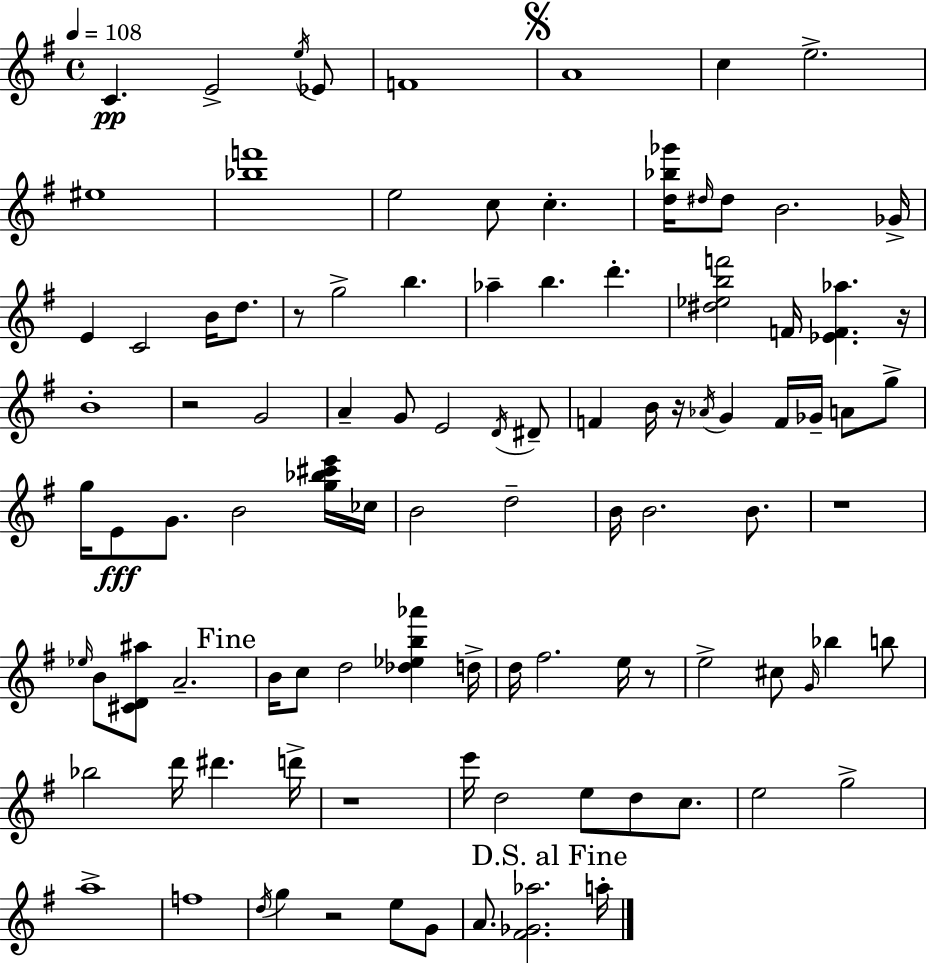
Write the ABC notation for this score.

X:1
T:
M:C
L:1/8
Q:1/4=108
K:G
!pp!C3 !accent!E4 {/e/2} _E | =F8 !segno!| A8 | c2 !accent!e6 |
^e8 | [_b=f']8 | e4 c .c3 | [d_b_g']/2 {^d/2} ^d =B6 !accent!_G/2 |
E2 C4 B/2 d3/2 | z !accent!g4 b3 | !tenuto!_a2 b3 .d'3 | [^d_eb=f']4 =F/2 [_E=F_a]3 z/2 |
.B8 | z4 G4 | !tenuto!A2 G E4 {/D/2} !tenuto!^D | =F2 B/2 z/2 {/_A/2} G2 =F/2 !tenuto!_G/2 =A !accent!=g |
g/2 !fff!E G3/2 B4 [g_b^c'e']/2 _c/2 | B4 !tenuto!d4 | B/2 B6 B3/2 | z8 |
{_e/2} B [^CD^a] !tenuto!=A6 "^Fine"| B/2 c d4 [_d_eb_a']2 !accent!=d/2 | d/2 f6 e/2 z | !accent!e4 ^c {G/2} _b2 =b |
_b4 d'/2 ^d'3 !accent!=d'/2 | z8 | e'/2 d4 e d c3/2 | e4 !accent!g4 |
!accent!a8 | =f8 | {/d/2} g2 z4 e G | A3/2 [F_G_a]6 .=a/2 "^D.S. al Fine"|]